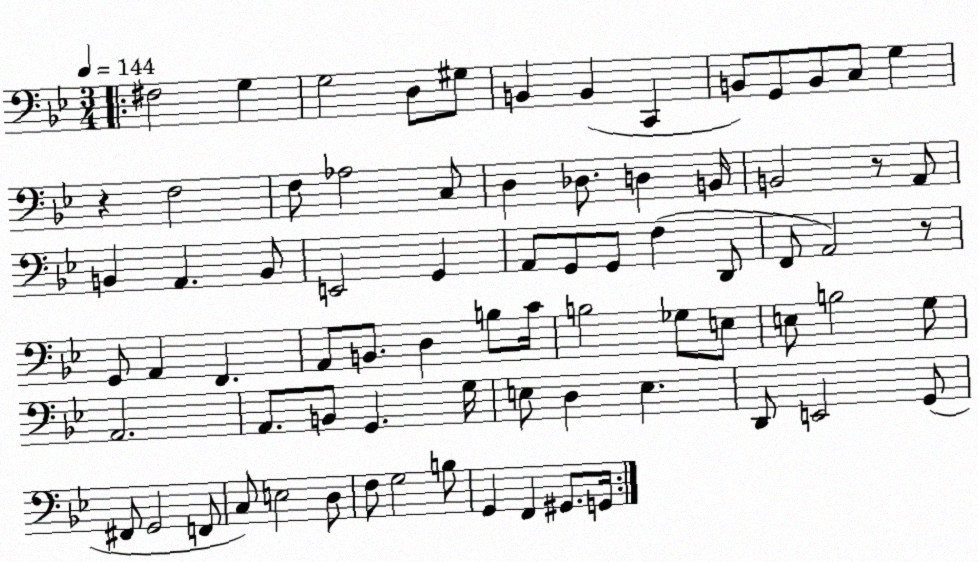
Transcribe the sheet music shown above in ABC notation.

X:1
T:
M:3/4
L:1/8
Q:1/4=144
K:Bb clef=bass
|: ^F,4 G,2 | G,4 D, ^G, | =B,,2 (=B,,2 C,,2 | =B,,) G,, =B,, C, G,2 |
z2 F,4 | F, _A,4 C, | D,2 _D,3/2 =D,2 =B,,/2 | =B,,4 z A,, |
=B,,2 A,,3 =B,, | =E,,4 G,,2 | A,, G,, G,, (F,2 D,, | F,, A,,4) z |
G,, A,,2 F,,3 | A,, =B,,3/2 D,2 =B, C/2 | =B,4 _G, =E, | =E, =B,4 G, |
A,,6 | A,,3/2 =B,, G,,3 G,/2 | =E, D,2 =E,3 | D,, =E,,4 (G,, |
^F,, G,,4 =F,, | C,) =E,4 D, | F, G,4 =B, | G,,2 F,,2 ^G,,3/2 =G,,/2 :|